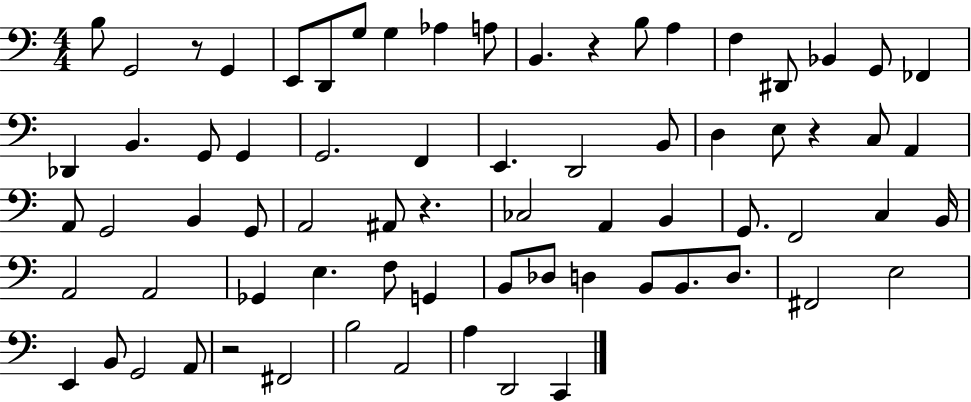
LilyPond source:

{
  \clef bass
  \numericTimeSignature
  \time 4/4
  \key c \major
  b8 g,2 r8 g,4 | e,8 d,8 g8 g4 aes4 a8 | b,4. r4 b8 a4 | f4 dis,8 bes,4 g,8 fes,4 | \break des,4 b,4. g,8 g,4 | g,2. f,4 | e,4. d,2 b,8 | d4 e8 r4 c8 a,4 | \break a,8 g,2 b,4 g,8 | a,2 ais,8 r4. | ces2 a,4 b,4 | g,8. f,2 c4 b,16 | \break a,2 a,2 | ges,4 e4. f8 g,4 | b,8 des8 d4 b,8 b,8. d8. | fis,2 e2 | \break e,4 b,8 g,2 a,8 | r2 fis,2 | b2 a,2 | a4 d,2 c,4 | \break \bar "|."
}